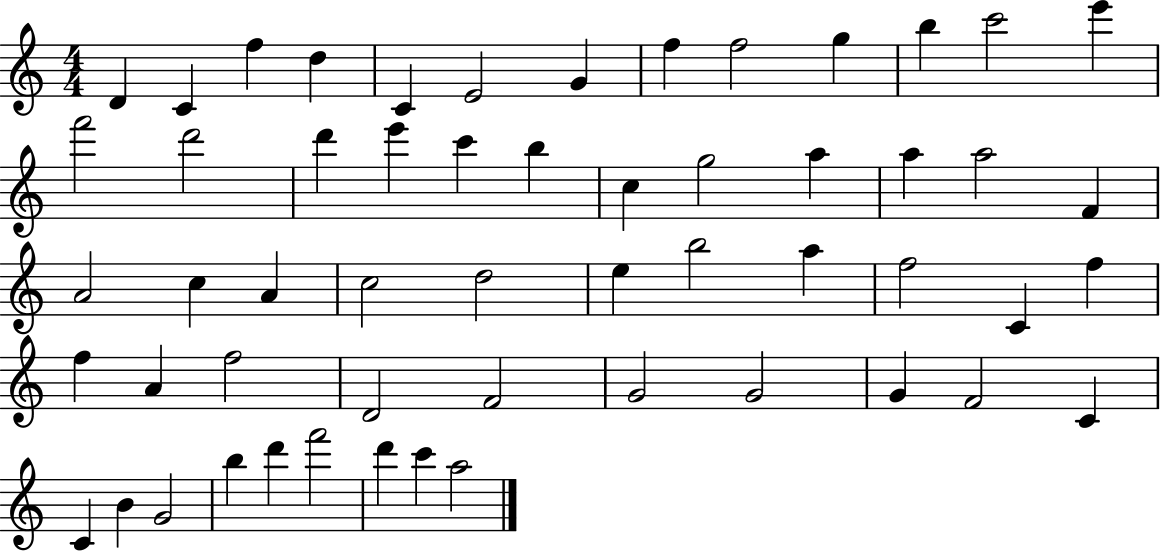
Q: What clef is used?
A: treble